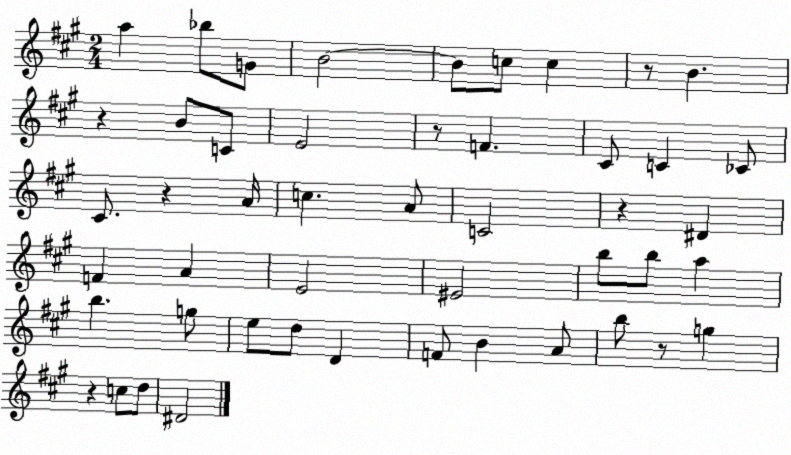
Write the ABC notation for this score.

X:1
T:
M:2/4
L:1/8
K:A
a2 _b =G | B4- | B =c =c2 | z B3 |
z2 B =C | E4 | z =F3 | C =C2 _C |
C3/2 z2 A/2 | =c3 A | =C4 | z2 ^D2 |
=F2 A2 | E4 | ^E4 | b b a2 |
b3 =g | e d D2 | =F B2 A | b z =g2 |
z2 =c d | ^D4 |]